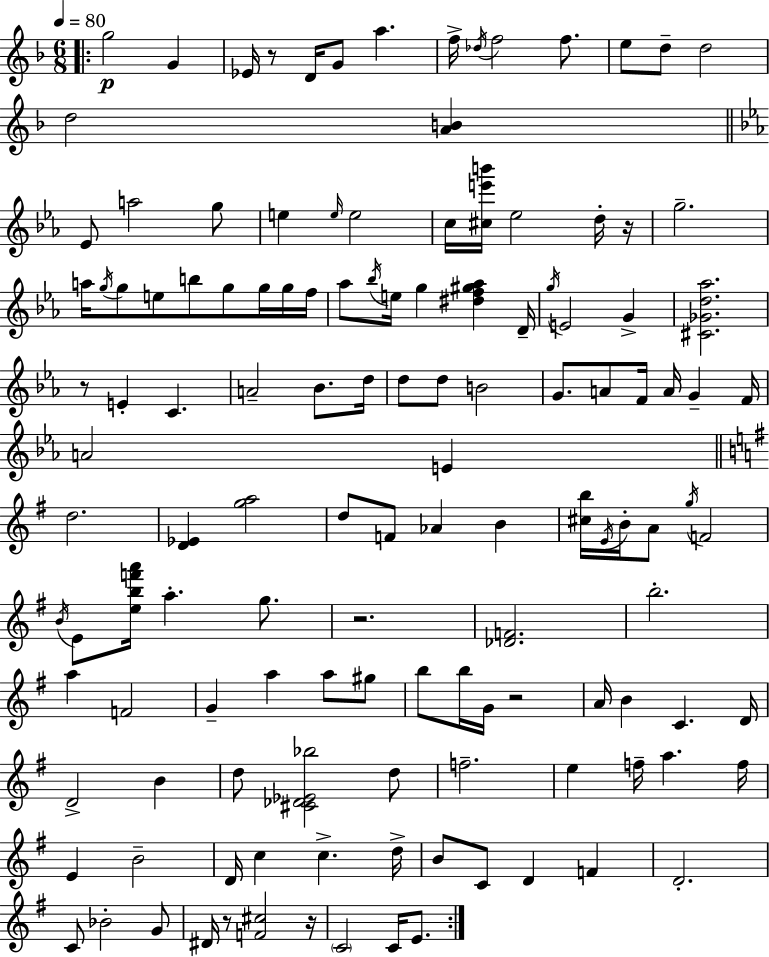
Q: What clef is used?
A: treble